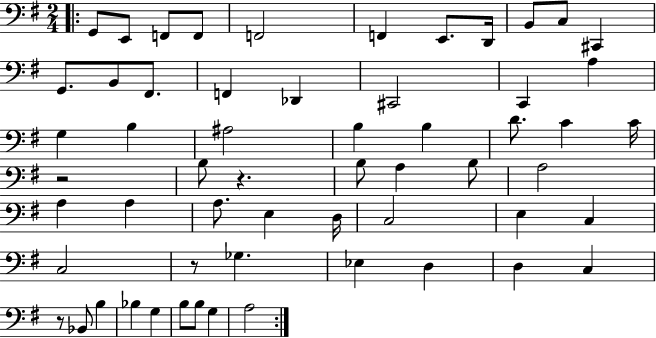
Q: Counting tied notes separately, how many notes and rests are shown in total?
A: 58